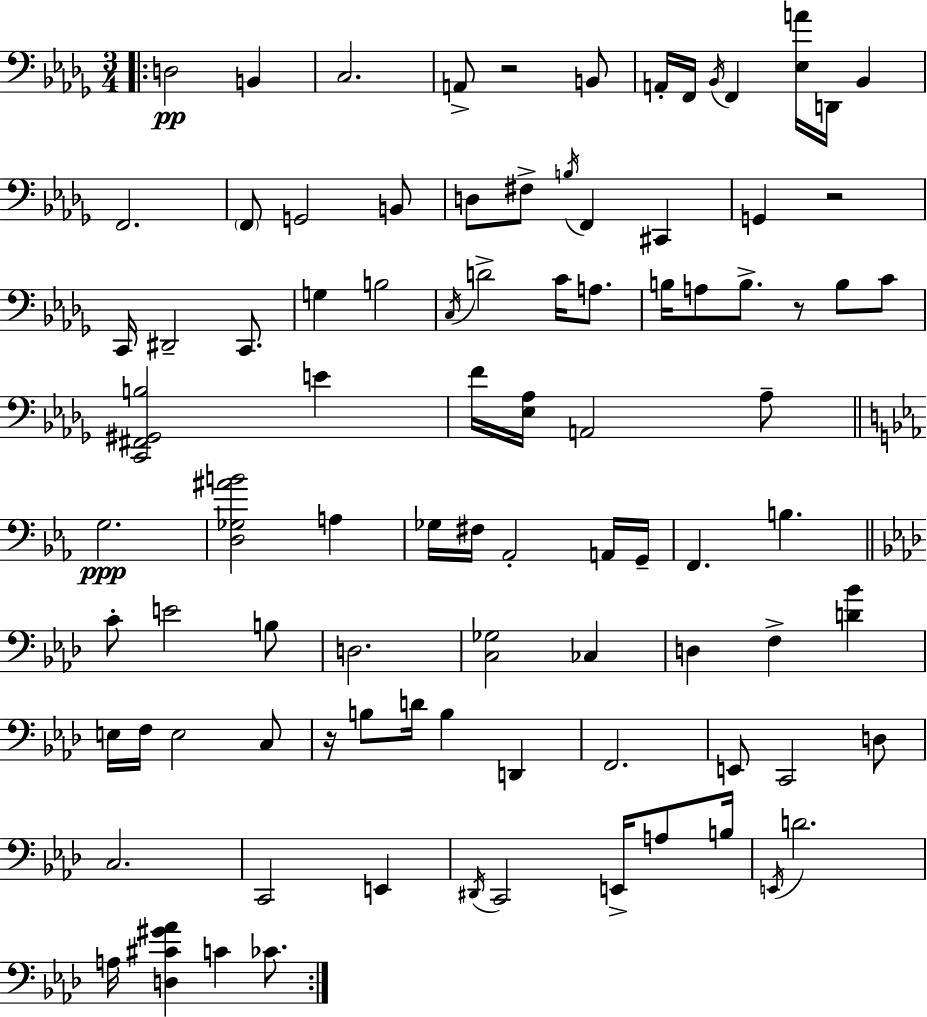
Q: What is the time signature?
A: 3/4